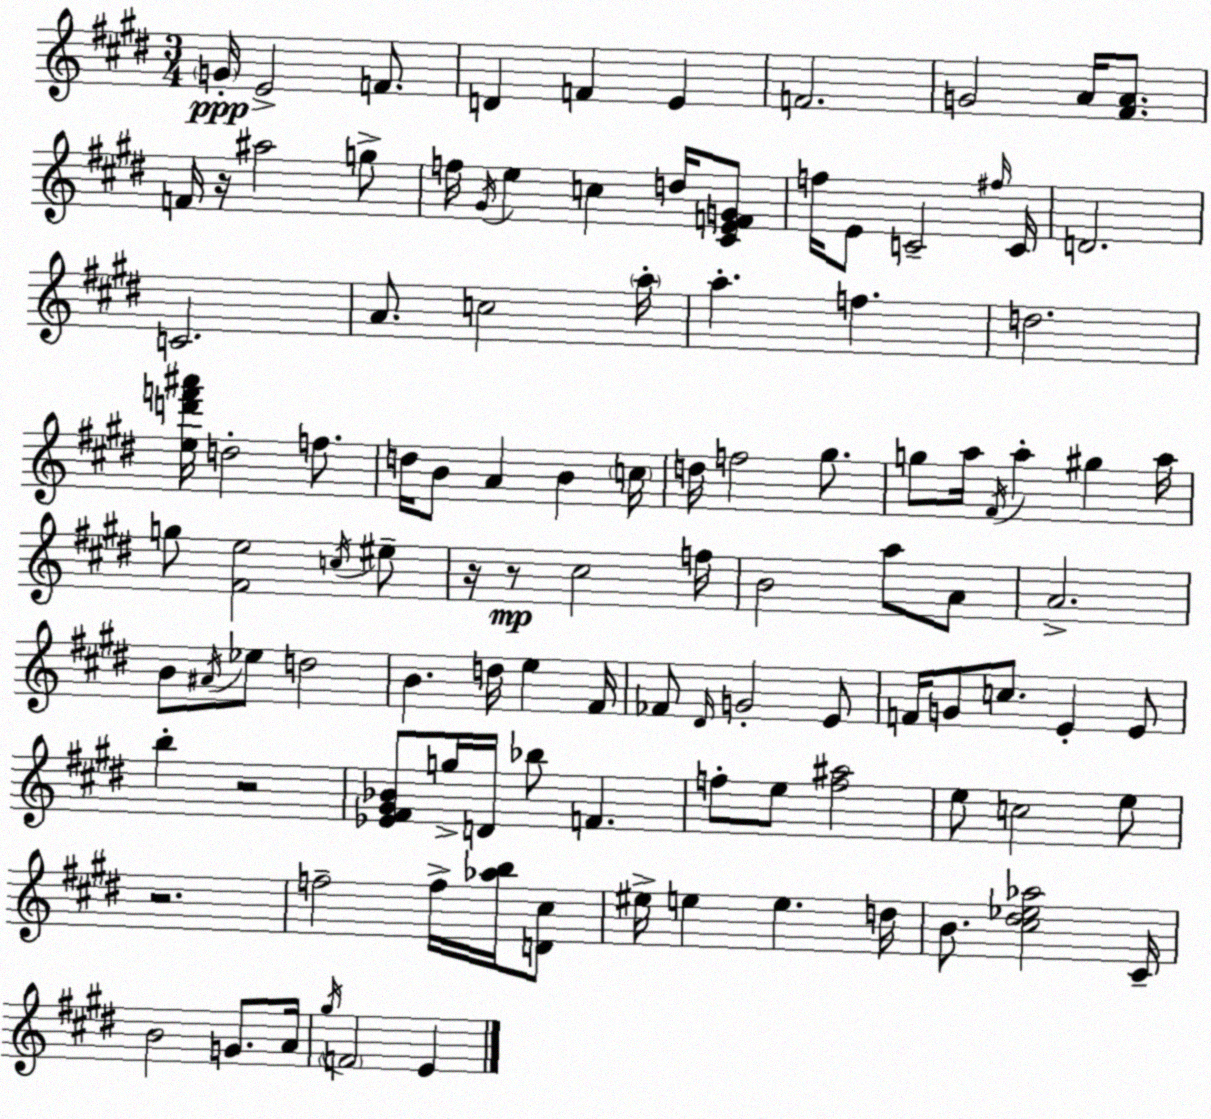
X:1
T:
M:3/4
L:1/8
K:E
!ppp!.=G/2 !accent!E4 =F3/2 | =D2 =F2 E2 | =F6 | =G4 A/2 [FA]3/2 |
=F/2 z/2 ^a4 !accent!=g | =f/2 {/G/2} e2 =c2 =d/2 [^CE=F=G] | =f/2 E !tenuto!=C4 {^f/2} =C/2 | =D6 |
=C6 | A3/2 =c4 .a/2 | .a3 =f3 | =d6 |
[e=d'=f'^a']/2 .=d4 =f3/2 | =d/2 B A2 B2 =c/2 | =d/2 =f4 g3/2 | =g a/2 {/F/2} .a2 ^g2 a/2 |
=g [Fe]4 {/=c/2} !tenuto!^e | z/2 !mp!z c4 =f/2 | B4 a A | !accent!A6 |
B {/^A/2} _e =d4 | B3 =d/2 e2 F/2 | _F {D/2} .=G4 E | =F/2 =G =c3/2 .E2 E |
.b2 z4 | [_EFG_B] !accent!=g/2 =D/2 _b =F3 | .=f e [=f^a]4 | e =c4 e |
z6 | !tenuto!=f4 !accent!=f/2 [_ab]/2 [=Dc] | !accent!^e/2 =e2 =e3 =d/2 | B3/2 [cd_e_a]4 !tenuto!C/2 |
B4 =G3/2 A/2 | {/g/2} =F4 E2 |]